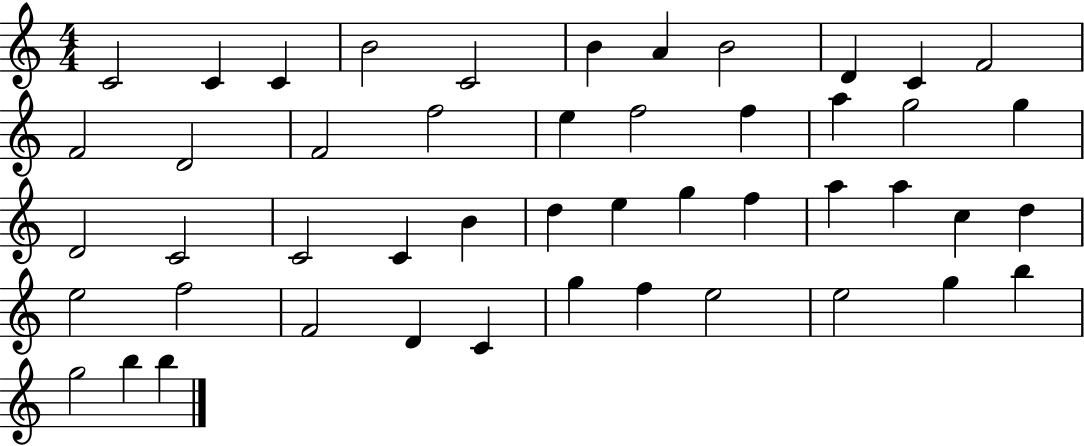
X:1
T:
M:4/4
L:1/8
K:C
C4 C2 C2 | B4 C4 | B2 A2 B4 | D2 C2 F4 |
F4 D4 | F4 f4 | e2 f4 f2 | a2 g4 g2 |
D4 C4 | C4 C2 B2 | d2 e2 g2 f2 | a2 a2 c2 d2 |
e4 f4 | F4 D2 C2 | g2 f2 e4 | e4 g2 b2 |
g4 b2 b2 |]